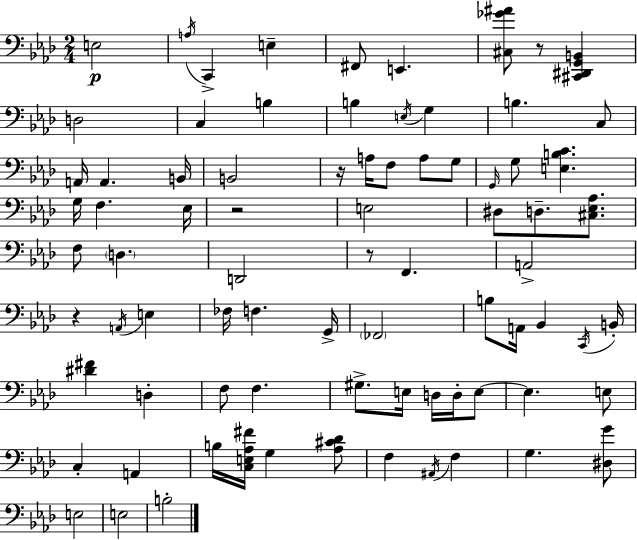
{
  \clef bass
  \numericTimeSignature
  \time 2/4
  \key aes \major
  e2\p | \acciaccatura { a16 } c,4-> e4-- | fis,8 e,4. | <cis ges' ais'>8 r8 <cis, dis, g, b,>4 | \break d2 | c4 b4 | b4 \acciaccatura { e16 } g4 | b4. c8 | \break a,16 a,4. b,16 | b,2 | r16 a16 f8 a8 g8 | \grace { g,16 } g8 <e b c'>4. | \break g16 f4. ees16 | r2 | e2 | dis8 d8.-- <cis ees aes>8. | \break f8 \parenthesize d4. | d,2 | r8 f,4. | a,2-> | \break r4 \acciaccatura { a,16 } e4 | fes16 f4. g,16-> | \parenthesize fes,2 | b8 a,16 bes,4 \acciaccatura { c,16 } b,16-. | \break <dis' fis'>4 d4-. | f8 f4. | gis8.-> e16 d16 d16-. e8~ | e4. e8 | \break c4-. a,4 | b16 <c e aes fis'>16 g4 <aes cis' des'>8 | f4 \acciaccatura { ais,16 } f4 | g4. <dis g'>8 | \break e2 | e2 | b2-. | \bar "|."
}